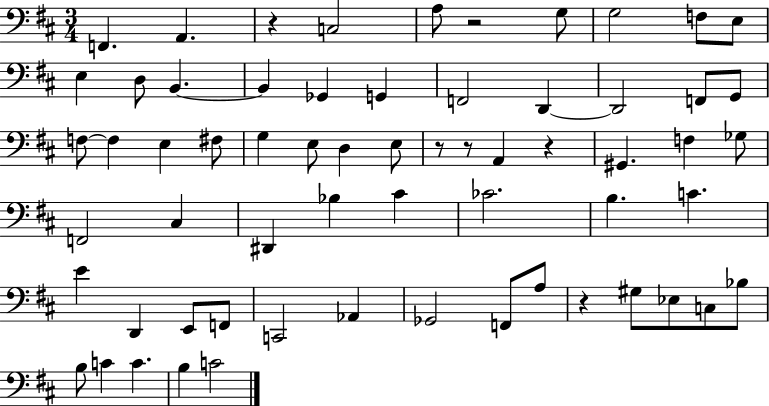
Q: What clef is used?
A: bass